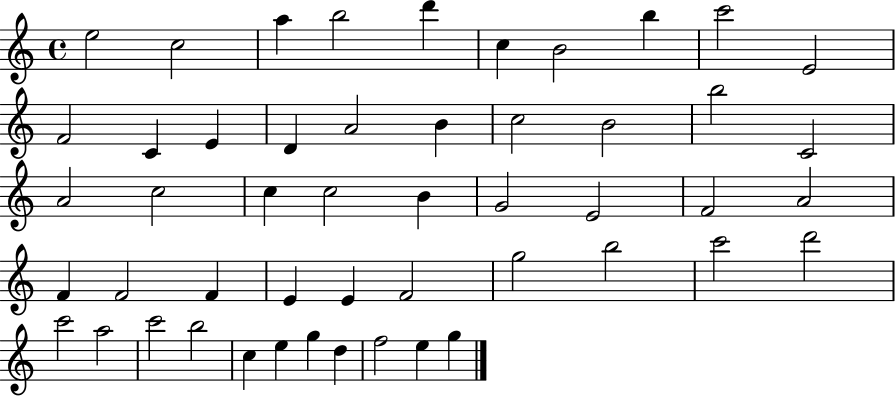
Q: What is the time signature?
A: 4/4